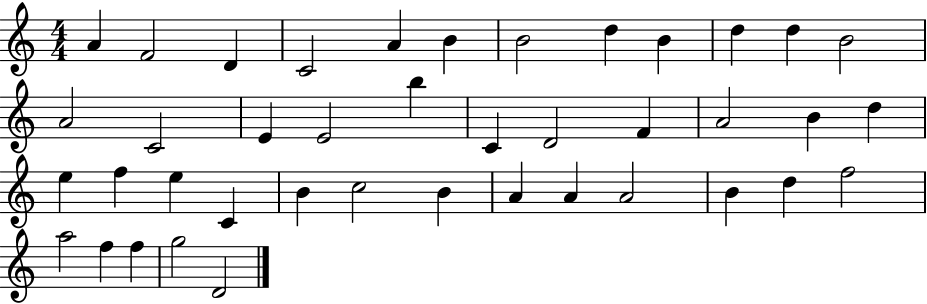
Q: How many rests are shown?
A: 0